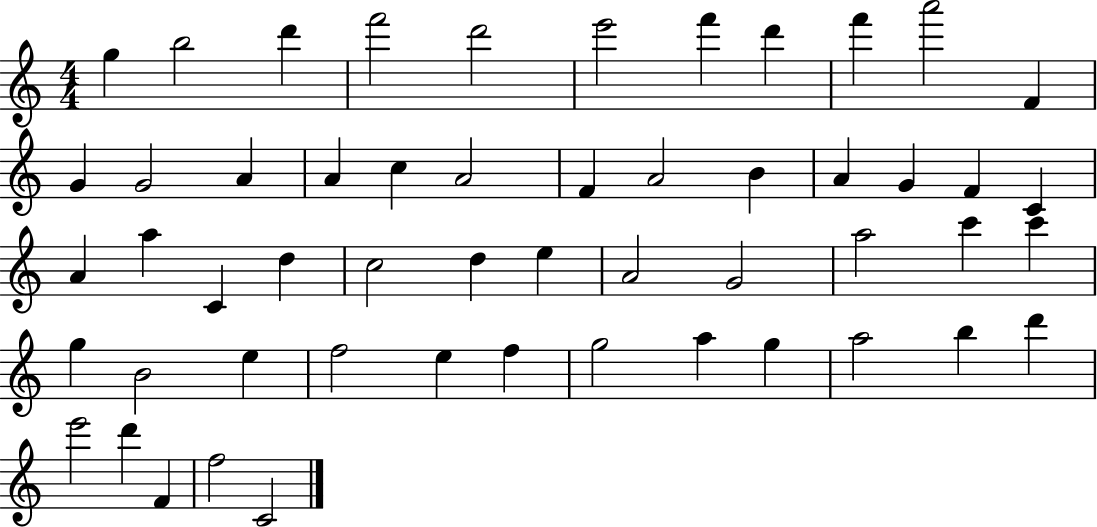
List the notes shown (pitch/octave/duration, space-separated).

G5/q B5/h D6/q F6/h D6/h E6/h F6/q D6/q F6/q A6/h F4/q G4/q G4/h A4/q A4/q C5/q A4/h F4/q A4/h B4/q A4/q G4/q F4/q C4/q A4/q A5/q C4/q D5/q C5/h D5/q E5/q A4/h G4/h A5/h C6/q C6/q G5/q B4/h E5/q F5/h E5/q F5/q G5/h A5/q G5/q A5/h B5/q D6/q E6/h D6/q F4/q F5/h C4/h